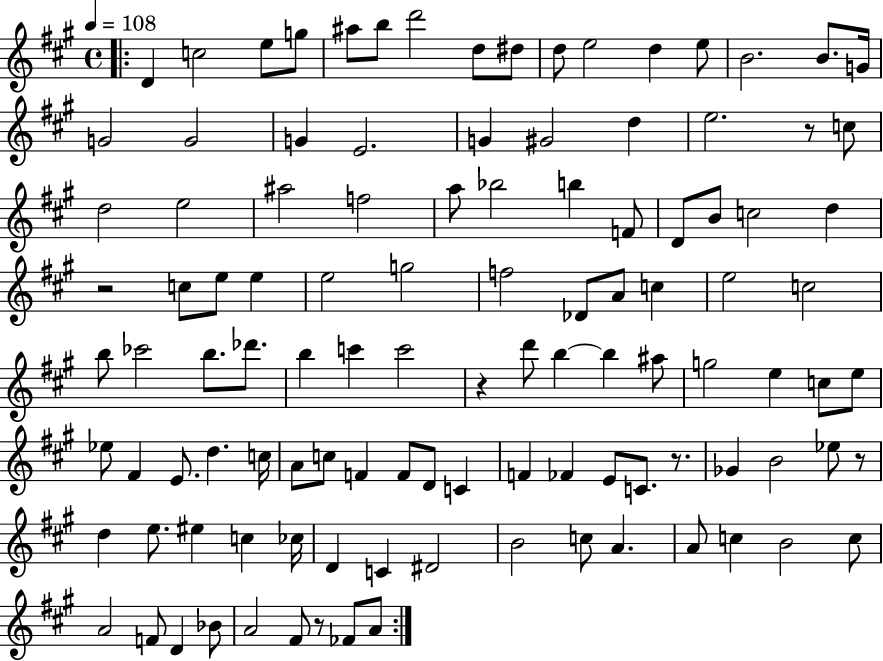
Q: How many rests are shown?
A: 6